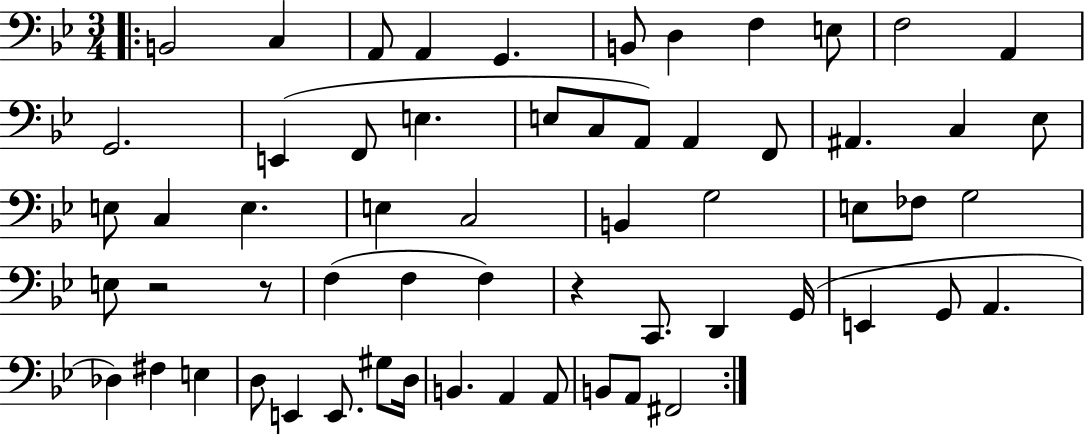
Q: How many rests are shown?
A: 3